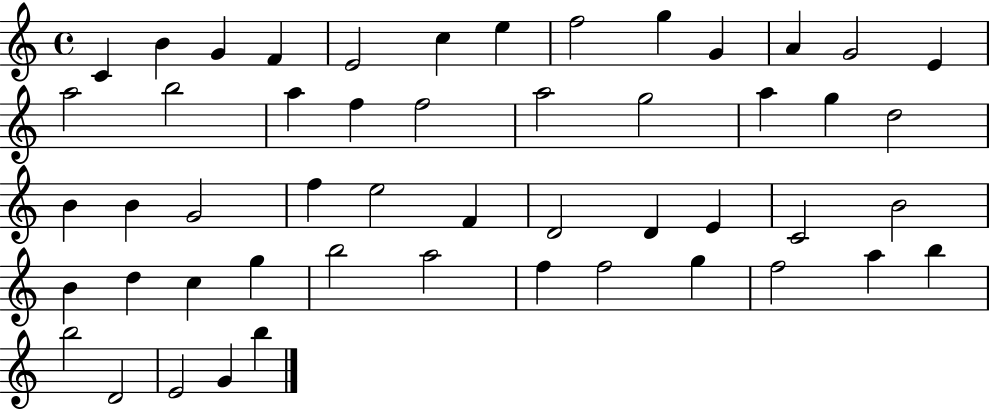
X:1
T:
M:C
L:1/8
K:C
C2 B2 G2 F2 | E4 c2 e2 | f4 g2 G2 | A2 G4 E2 |
a4 b4 | a2 f2 f4 | a4 g4 | a2 g2 d4 |
B2 B2 G4 | f2 e4 F2 | D4 D2 E2 | C4 B4 |
B2 d2 c2 g2 | b4 a4 | f2 f4 g2 | f4 a2 b2 |
b4 D4 | E4 G2 b2 |]